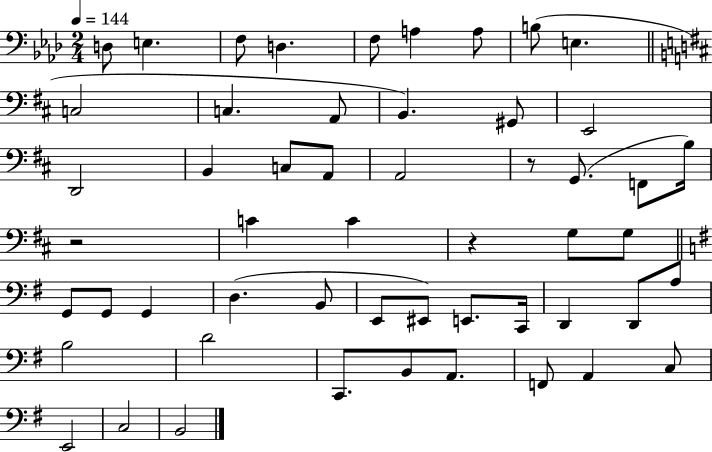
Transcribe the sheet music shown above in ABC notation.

X:1
T:
M:2/4
L:1/8
Q:1/4=144
K:Ab clef=bass
=D, =E,3 | F, =D,3 | F, =A,2 =A, | (=B, =E,3 ||
K:Bm clef=bass
=C,4 | =C,3 A,, | B,,3) ^G,, | E,,4 |
D,,4 | B,,2 =C, A,, | A,,4 | z (G,,3/2 =F,, B,/2) |
z4 | =C2 =C2 | z2 G, G, ||
K:Em clef=bass
G,, G,, G,,2 | (D,3 B,, | E,, ^E,,) =E,,3/2 C,,/2 | D,,2 D,, A, |
B,4 | D4 | C,,3/2 B,, A,,3/2 | =F,, A,,2 C, |
E,,4 | C,4 | B,,4 |]